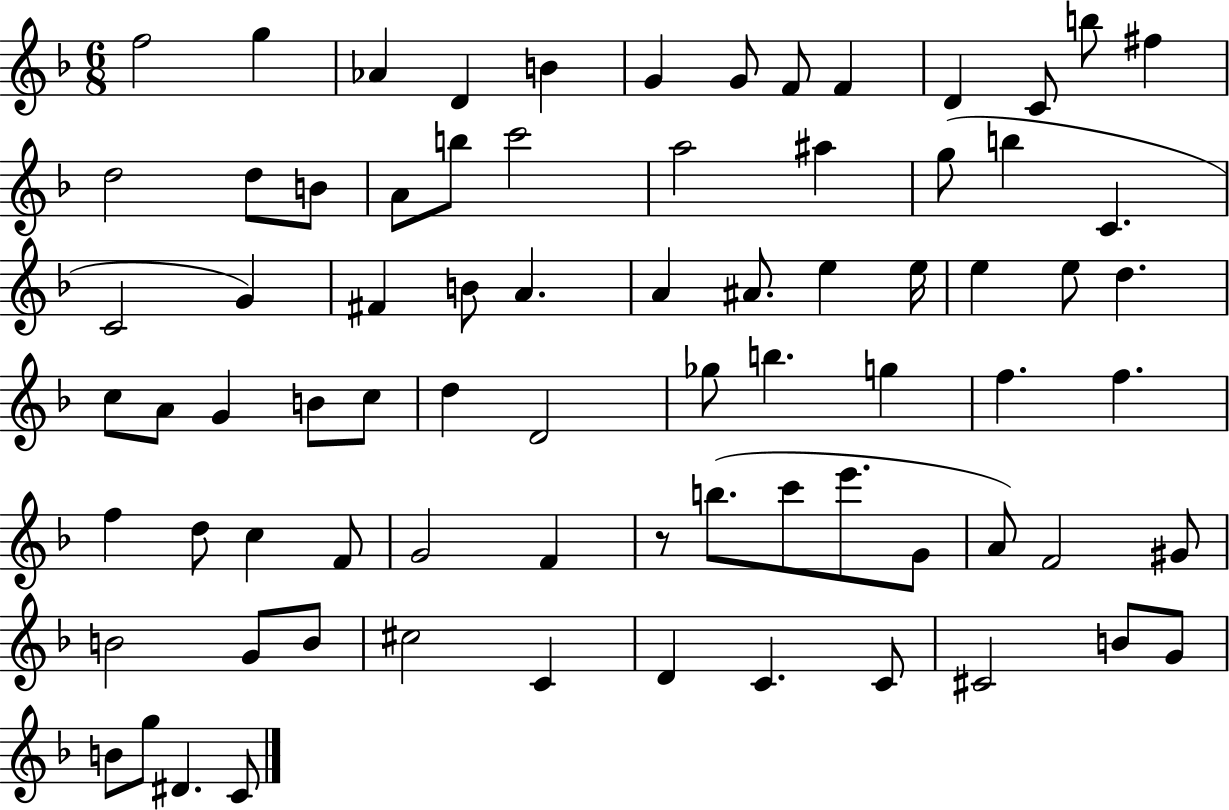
F5/h G5/q Ab4/q D4/q B4/q G4/q G4/e F4/e F4/q D4/q C4/e B5/e F#5/q D5/h D5/e B4/e A4/e B5/e C6/h A5/h A#5/q G5/e B5/q C4/q. C4/h G4/q F#4/q B4/e A4/q. A4/q A#4/e. E5/q E5/s E5/q E5/e D5/q. C5/e A4/e G4/q B4/e C5/e D5/q D4/h Gb5/e B5/q. G5/q F5/q. F5/q. F5/q D5/e C5/q F4/e G4/h F4/q R/e B5/e. C6/e E6/e. G4/e A4/e F4/h G#4/e B4/h G4/e B4/e C#5/h C4/q D4/q C4/q. C4/e C#4/h B4/e G4/e B4/e G5/e D#4/q. C4/e